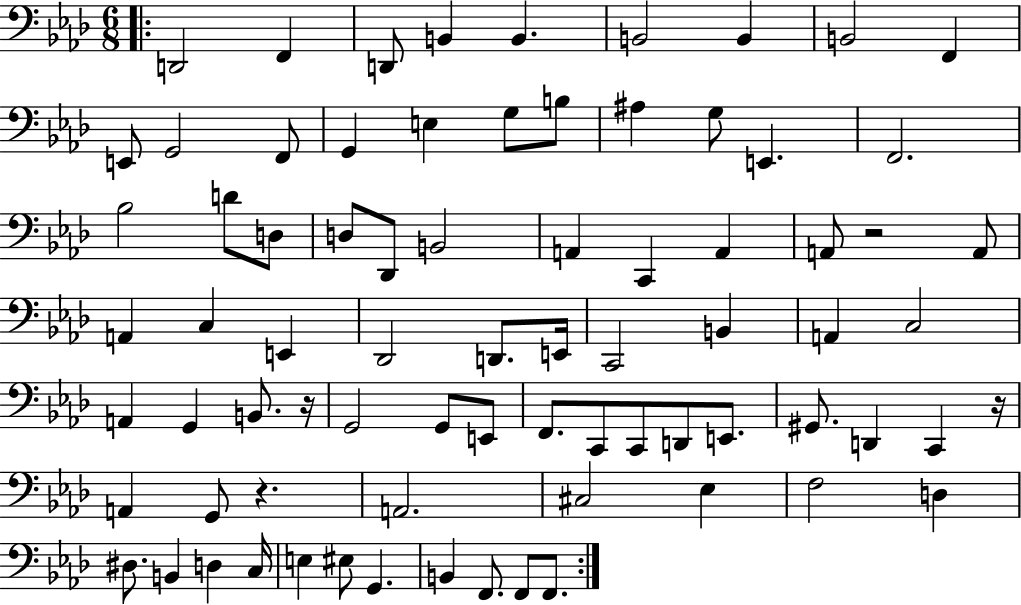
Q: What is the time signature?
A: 6/8